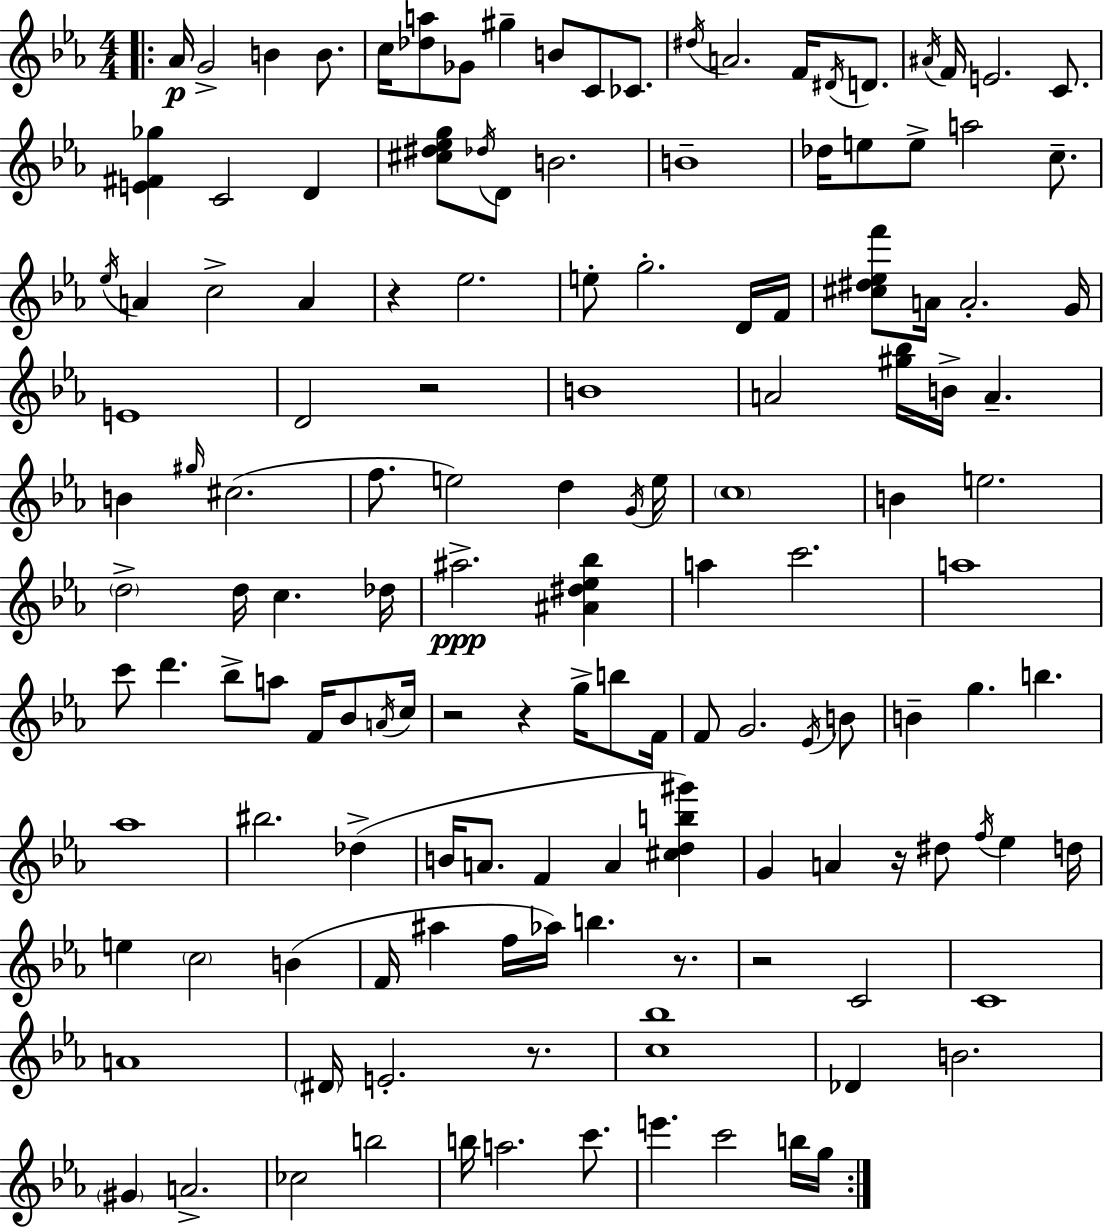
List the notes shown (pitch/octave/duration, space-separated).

Ab4/s G4/h B4/q B4/e. C5/s [Db5,A5]/e Gb4/e G#5/q B4/e C4/e Cb4/e. {D#5/s} A4/h. F4/s {D#4/s} D4/e. {A#4/s} F4/s E4/h. C4/e. [E4,F#4,Gb5]/q C4/h D4/q [C#5,D#5,Eb5,G5]/e {Db5/s} D4/e B4/h. B4/w Db5/s E5/e E5/e A5/h C5/e. {Eb5/s} A4/q C5/h A4/q R/q Eb5/h. E5/e G5/h. D4/s F4/s [C#5,D#5,Eb5,F6]/e A4/s A4/h. G4/s E4/w D4/h R/h B4/w A4/h [G#5,Bb5]/s B4/s A4/q. B4/q {G#5/s} C#5/h. F5/e. E5/h D5/q {G4/s} E5/s C5/w B4/q E5/h. D5/h D5/s C5/q. Db5/s A#5/h. [A#4,D#5,Eb5,Bb5]/q A5/q C6/h. A5/w C6/e D6/q. Bb5/e A5/e F4/s Bb4/e {A4/s} C5/s R/h R/q G5/s B5/e F4/s F4/e G4/h. {Eb4/s} B4/e B4/q G5/q. B5/q. Ab5/w B#5/h. Db5/q B4/s A4/e. F4/q A4/q [C#5,D5,B5,G#6]/q G4/q A4/q R/s D#5/e {F5/s} Eb5/q D5/s E5/q C5/h B4/q F4/s A#5/q F5/s Ab5/s B5/q. R/e. R/h C4/h C4/w A4/w D#4/s E4/h. R/e. [C5,Bb5]/w Db4/q B4/h. G#4/q A4/h. Cb5/h B5/h B5/s A5/h. C6/e. E6/q. C6/h B5/s G5/s